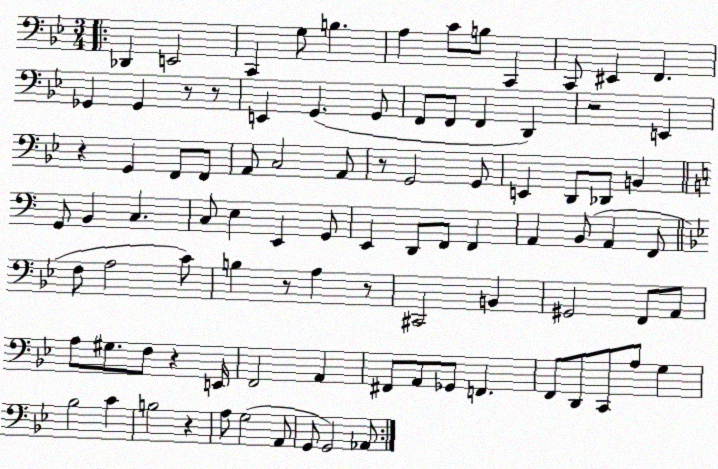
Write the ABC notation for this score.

X:1
T:
M:3/4
L:1/8
K:Bb clef=bass
|: _D,,2 =E,,4 | C,,2 G, =B,3 | A,2 C =B, C,,2 | C,, ^E,,2 F,,3 |
_G,,2 _G,,2 z z | =E,,2 (G,,3 G,, | F,, F,, F,,2 D,,2) | z4 =E,,2 |
z2 G,,2 F,, F,, | A,, C,4 A,, | z G,,4 G,, | =E,,2 D,, _D,, =B,,2 ||
K:C clef=bass
G,, B,,2 C,3 | C, E,2 E,,2 G,, | E,,2 D,, F,, F,,2 | A,,2 (B,, A,,2 F,, ||
K:Bb clef=bass
F, A,4 C) | =B,2 z A,2 z | ^C,,4 =B,,2 | ^G,,4 F,, A,, |
A, ^G,3/2 F, z2 =E,,/2 | F,,4 A,,2 | ^F,, A,, _G,, =F,,3 | F,, D,, C,, A, G,2 |
B,4 C2 | =B,4 z2 | A, (G,4 A,, | G,, G,,4) _A,, :|